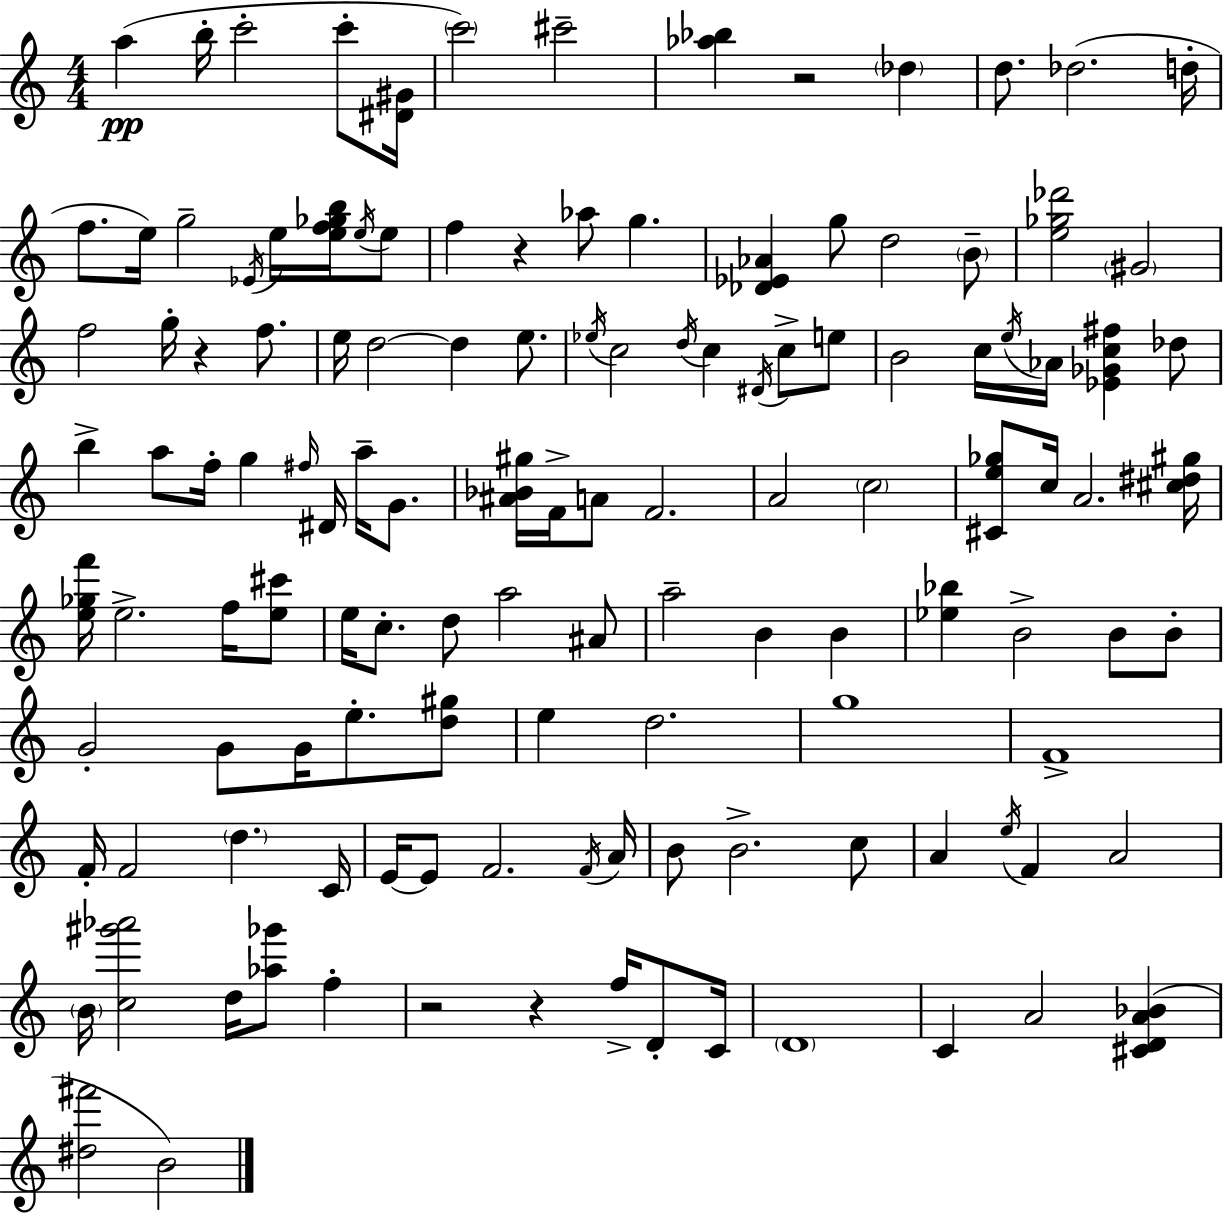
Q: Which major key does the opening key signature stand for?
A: C major